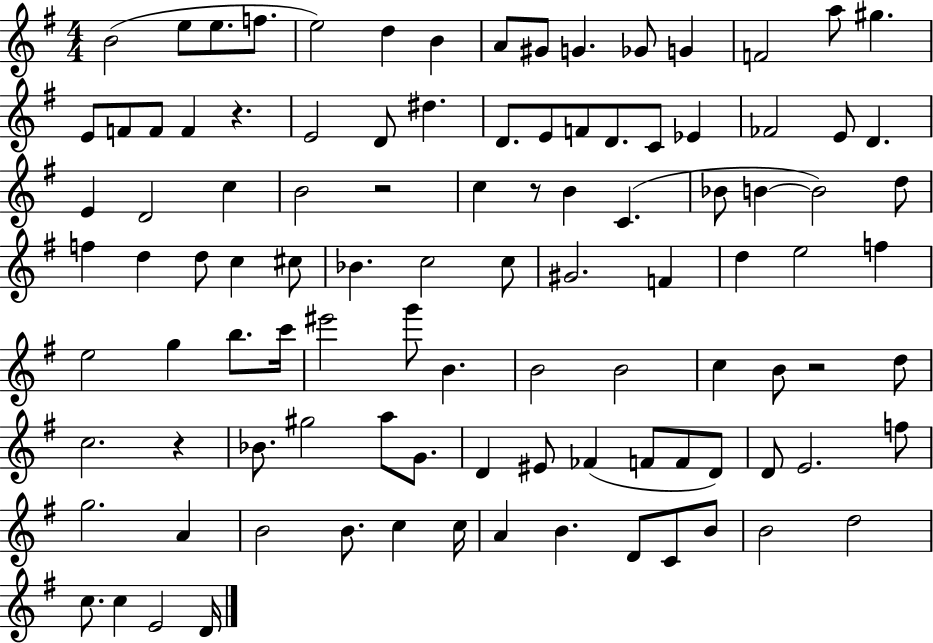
{
  \clef treble
  \numericTimeSignature
  \time 4/4
  \key g \major
  b'2( e''8 e''8. f''8. | e''2) d''4 b'4 | a'8 gis'8 g'4. ges'8 g'4 | f'2 a''8 gis''4. | \break e'8 f'8 f'8 f'4 r4. | e'2 d'8 dis''4. | d'8. e'8 f'8 d'8. c'8 ees'4 | fes'2 e'8 d'4. | \break e'4 d'2 c''4 | b'2 r2 | c''4 r8 b'4 c'4.( | bes'8 b'4~ b'2) d''8 | \break f''4 d''4 d''8 c''4 cis''8 | bes'4. c''2 c''8 | gis'2. f'4 | d''4 e''2 f''4 | \break e''2 g''4 b''8. c'''16 | eis'''2 g'''8 b'4. | b'2 b'2 | c''4 b'8 r2 d''8 | \break c''2. r4 | bes'8. gis''2 a''8 g'8. | d'4 eis'8 fes'4( f'8 f'8 d'8) | d'8 e'2. f''8 | \break g''2. a'4 | b'2 b'8. c''4 c''16 | a'4 b'4. d'8 c'8 b'8 | b'2 d''2 | \break c''8. c''4 e'2 d'16 | \bar "|."
}